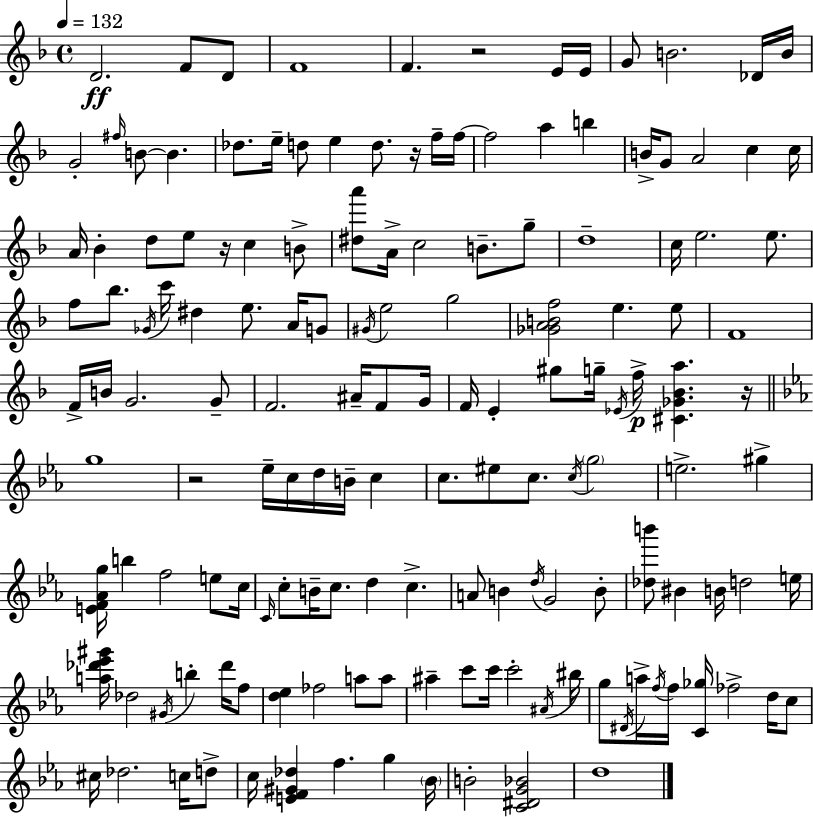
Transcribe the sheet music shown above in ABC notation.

X:1
T:
M:C
L:1/8
Q:1/4=132
K:F
!ff!D6 F D | F8 | F3 z4 E/2 E/2 | G =B6 _D/2 =B/2 |
.G4 {^f/2} =B- =B3 | _d3/2 !tenuto!e/2 =d e2 =d3/2 z/2 !tenuto!f/2 f/2- | f4 a2 =b2 | !accent!=B/2 G A4 c2 c/2 |
A/2 .B2 d e z/2 c2 !accent!=B | [^da'] !accent!A/2 c4 !tenuto!=B3/2 !tenuto!g | !tenuto!d8 | c/2 e6 e3/2 |
f b3/2 {/_G/2} c'/2 ^d2 e3/2 A/2 =G | {/^G/2} e4 =g4 | [_GA=Bf]4 e3 e | F8 |
!accent!F/2 =B/2 G6 !tenuto!G | F6 !tenuto!^A/2 F G/2 | F/2 .E2 ^g !tenuto!=g/2 {/_E/2} !p!!accent!f/2 [^C_GBa]3 z/2 ||
K:Eb
g8 | z4 !tenuto!e/2 c/2 d/2 !tenuto!=B/2 c2 | c3/2 ^e c3/2 {/c/2} g4 | !accent!=e6 !accent!^g2 |
[=EFAg]/2 =b2 f4 =e c/2 | {C/2} .c !tenuto!=B/2 c3/2 d2 !accent!c3 | =A =B2 {/d/2} G4 .=B | [_d=b'] ^B2 =B/2 =d4 =e/2 |
[=a_d'e'^g']/2 _d4 {/^G/2} .=b2 _d'/2 f | [de]2 _f4 =a =a | !tenuto!^a2 c' c'/2 .c'4 {/^A/2} ^b/2 | g {/^D/2} !accent!=a/2 {/f/2} f/2 [C_g]/2 !accent!_f4 =d/2 c |
^c/2 _d6 =c/2 !accent!=d | c/2 [=EF^G_d]2 f3 =g2 B/2 | .=B4 [C^DG_B]4 | d8 |]